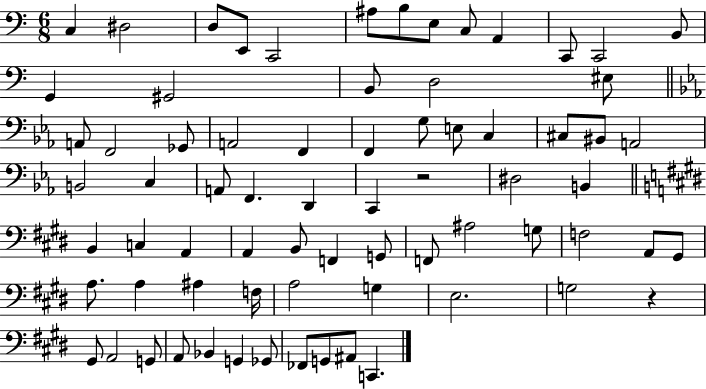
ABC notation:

X:1
T:
M:6/8
L:1/8
K:C clef=bass
C,2 ^D,4 | D, E,, C,,4 | ^A, B, E, C, =A,,2 | C,, C,,4 B,, |
G,,2 ^G,,4 | B,, D,4 ^E, ||
K:Eb clef=bass
=A,, F,,4 _G,, | =A,,4 F,,2 | F,,2 G, =E, C,2 | ^C, ^B,, =A,,4 |
=B,,4 C,2 | =A,, F,,3 D,,2 | C,,2 z4 | ^D,4 =B,,2 ||
K:E clef=bass
B,,2 =C,2 A,,2 | A,,2 B,, =F,,2 =G,, | =F,, ^A,4 =G, | =F,4 A,, G,, |
A,3/2 A,2 ^A,2 =F,/2 | A,4 =G,2 | E,6 | =G,4 z2 |
G,, A,,4 =G,, | A,, _B,,2 =G,,2 _G,, | _F,, =G,, ^A,, =C,,3 |]